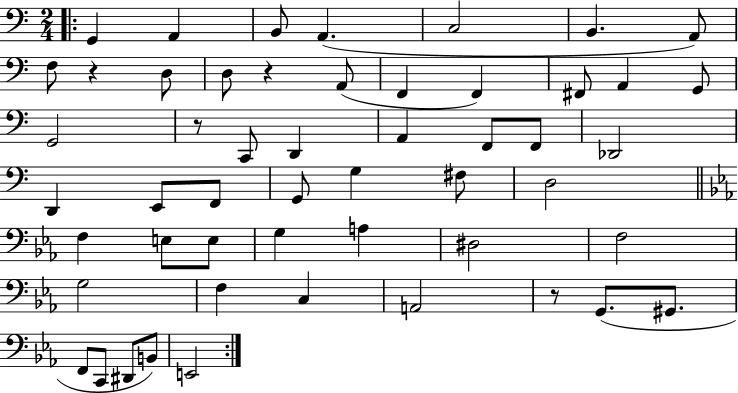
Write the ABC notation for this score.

X:1
T:
M:2/4
L:1/8
K:C clef=bass
|: G,,2 A,,2 | B,, (A,,3 | C,4 | B,,3 A,,) |
F, z2 D, | D, z2 (A,, | F,,2 F,,2) | ^F,, A,,2 G,, |
G,,4 | z C,, D,,2 | A,,2 F,, F,, | _D,,4 |
D,,2 E,, F,, | G,, G,2 ^F, | D,4 ||
K:Eb clef=bass
F,2 =E, =E, | G,2 =A,2 | ^D,4 | F,4 |
G,4 | F,2 C,2 | =A,,4 | z (G,,3/2 ^G,,3/2 |
F,, C,, ^D,, =B,,) | =E,,4 :|